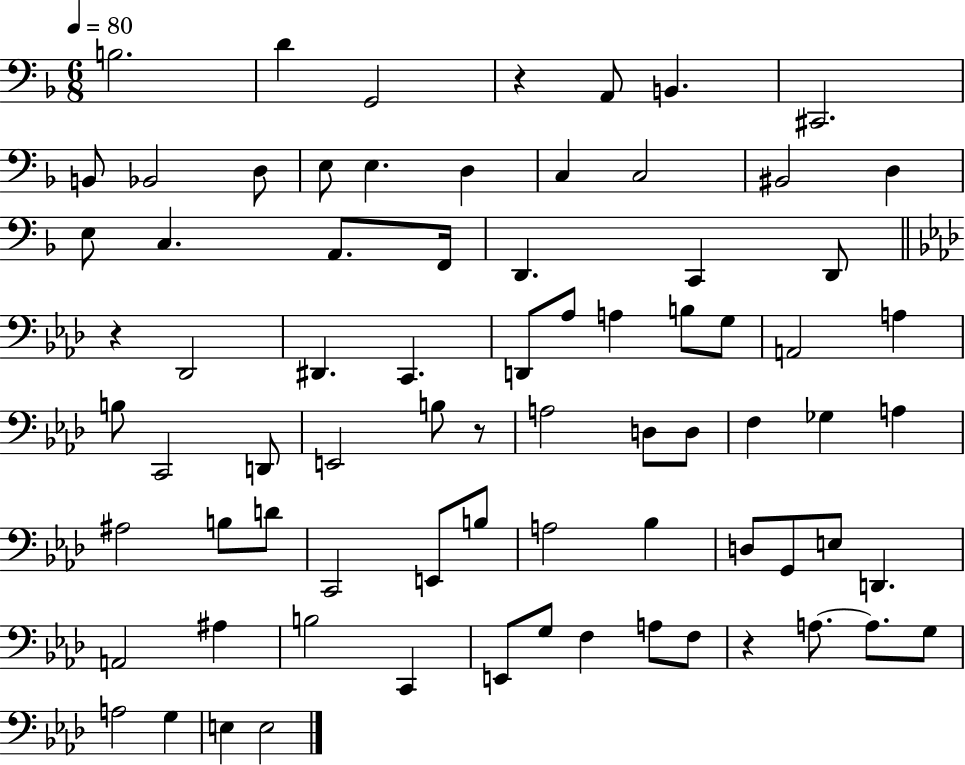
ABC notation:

X:1
T:
M:6/8
L:1/8
Q:1/4=80
K:F clef=bass
=B,6 | D2 G,,4 | z2 A,, =B,,3 | ^C,,6 |
=B,, _B,,4 D, | E, E,3 D,2 | C,2 C,4 | ^B,,4 D,2 |
E, C,3 A,,3/2 F,,/2 | D,,3 C,,2 D,, ||
K:Ab clef=bass
z2 D,,4 | ^D,,3 C,,3 | =D,, A, =A,2 =B, G, | =A,,4 =A,2 |
=B, C,,4 =D,, | =E,,4 =B, z | =A,4 =D, =D, | F,2 _G,2 =A,2 |
^A,4 =B, =D | C,,4 =E,, =B, | =A,4 B,2 | =D, G,, =E, =D,,3 |
=A,,4 ^A,2 | =B,4 C,,2 | =E,, G, F,2 =A, F, | z2 =A,3/2- =A,3/2 G, |
=A,4 G,2 | =E,2 =E,4 |]